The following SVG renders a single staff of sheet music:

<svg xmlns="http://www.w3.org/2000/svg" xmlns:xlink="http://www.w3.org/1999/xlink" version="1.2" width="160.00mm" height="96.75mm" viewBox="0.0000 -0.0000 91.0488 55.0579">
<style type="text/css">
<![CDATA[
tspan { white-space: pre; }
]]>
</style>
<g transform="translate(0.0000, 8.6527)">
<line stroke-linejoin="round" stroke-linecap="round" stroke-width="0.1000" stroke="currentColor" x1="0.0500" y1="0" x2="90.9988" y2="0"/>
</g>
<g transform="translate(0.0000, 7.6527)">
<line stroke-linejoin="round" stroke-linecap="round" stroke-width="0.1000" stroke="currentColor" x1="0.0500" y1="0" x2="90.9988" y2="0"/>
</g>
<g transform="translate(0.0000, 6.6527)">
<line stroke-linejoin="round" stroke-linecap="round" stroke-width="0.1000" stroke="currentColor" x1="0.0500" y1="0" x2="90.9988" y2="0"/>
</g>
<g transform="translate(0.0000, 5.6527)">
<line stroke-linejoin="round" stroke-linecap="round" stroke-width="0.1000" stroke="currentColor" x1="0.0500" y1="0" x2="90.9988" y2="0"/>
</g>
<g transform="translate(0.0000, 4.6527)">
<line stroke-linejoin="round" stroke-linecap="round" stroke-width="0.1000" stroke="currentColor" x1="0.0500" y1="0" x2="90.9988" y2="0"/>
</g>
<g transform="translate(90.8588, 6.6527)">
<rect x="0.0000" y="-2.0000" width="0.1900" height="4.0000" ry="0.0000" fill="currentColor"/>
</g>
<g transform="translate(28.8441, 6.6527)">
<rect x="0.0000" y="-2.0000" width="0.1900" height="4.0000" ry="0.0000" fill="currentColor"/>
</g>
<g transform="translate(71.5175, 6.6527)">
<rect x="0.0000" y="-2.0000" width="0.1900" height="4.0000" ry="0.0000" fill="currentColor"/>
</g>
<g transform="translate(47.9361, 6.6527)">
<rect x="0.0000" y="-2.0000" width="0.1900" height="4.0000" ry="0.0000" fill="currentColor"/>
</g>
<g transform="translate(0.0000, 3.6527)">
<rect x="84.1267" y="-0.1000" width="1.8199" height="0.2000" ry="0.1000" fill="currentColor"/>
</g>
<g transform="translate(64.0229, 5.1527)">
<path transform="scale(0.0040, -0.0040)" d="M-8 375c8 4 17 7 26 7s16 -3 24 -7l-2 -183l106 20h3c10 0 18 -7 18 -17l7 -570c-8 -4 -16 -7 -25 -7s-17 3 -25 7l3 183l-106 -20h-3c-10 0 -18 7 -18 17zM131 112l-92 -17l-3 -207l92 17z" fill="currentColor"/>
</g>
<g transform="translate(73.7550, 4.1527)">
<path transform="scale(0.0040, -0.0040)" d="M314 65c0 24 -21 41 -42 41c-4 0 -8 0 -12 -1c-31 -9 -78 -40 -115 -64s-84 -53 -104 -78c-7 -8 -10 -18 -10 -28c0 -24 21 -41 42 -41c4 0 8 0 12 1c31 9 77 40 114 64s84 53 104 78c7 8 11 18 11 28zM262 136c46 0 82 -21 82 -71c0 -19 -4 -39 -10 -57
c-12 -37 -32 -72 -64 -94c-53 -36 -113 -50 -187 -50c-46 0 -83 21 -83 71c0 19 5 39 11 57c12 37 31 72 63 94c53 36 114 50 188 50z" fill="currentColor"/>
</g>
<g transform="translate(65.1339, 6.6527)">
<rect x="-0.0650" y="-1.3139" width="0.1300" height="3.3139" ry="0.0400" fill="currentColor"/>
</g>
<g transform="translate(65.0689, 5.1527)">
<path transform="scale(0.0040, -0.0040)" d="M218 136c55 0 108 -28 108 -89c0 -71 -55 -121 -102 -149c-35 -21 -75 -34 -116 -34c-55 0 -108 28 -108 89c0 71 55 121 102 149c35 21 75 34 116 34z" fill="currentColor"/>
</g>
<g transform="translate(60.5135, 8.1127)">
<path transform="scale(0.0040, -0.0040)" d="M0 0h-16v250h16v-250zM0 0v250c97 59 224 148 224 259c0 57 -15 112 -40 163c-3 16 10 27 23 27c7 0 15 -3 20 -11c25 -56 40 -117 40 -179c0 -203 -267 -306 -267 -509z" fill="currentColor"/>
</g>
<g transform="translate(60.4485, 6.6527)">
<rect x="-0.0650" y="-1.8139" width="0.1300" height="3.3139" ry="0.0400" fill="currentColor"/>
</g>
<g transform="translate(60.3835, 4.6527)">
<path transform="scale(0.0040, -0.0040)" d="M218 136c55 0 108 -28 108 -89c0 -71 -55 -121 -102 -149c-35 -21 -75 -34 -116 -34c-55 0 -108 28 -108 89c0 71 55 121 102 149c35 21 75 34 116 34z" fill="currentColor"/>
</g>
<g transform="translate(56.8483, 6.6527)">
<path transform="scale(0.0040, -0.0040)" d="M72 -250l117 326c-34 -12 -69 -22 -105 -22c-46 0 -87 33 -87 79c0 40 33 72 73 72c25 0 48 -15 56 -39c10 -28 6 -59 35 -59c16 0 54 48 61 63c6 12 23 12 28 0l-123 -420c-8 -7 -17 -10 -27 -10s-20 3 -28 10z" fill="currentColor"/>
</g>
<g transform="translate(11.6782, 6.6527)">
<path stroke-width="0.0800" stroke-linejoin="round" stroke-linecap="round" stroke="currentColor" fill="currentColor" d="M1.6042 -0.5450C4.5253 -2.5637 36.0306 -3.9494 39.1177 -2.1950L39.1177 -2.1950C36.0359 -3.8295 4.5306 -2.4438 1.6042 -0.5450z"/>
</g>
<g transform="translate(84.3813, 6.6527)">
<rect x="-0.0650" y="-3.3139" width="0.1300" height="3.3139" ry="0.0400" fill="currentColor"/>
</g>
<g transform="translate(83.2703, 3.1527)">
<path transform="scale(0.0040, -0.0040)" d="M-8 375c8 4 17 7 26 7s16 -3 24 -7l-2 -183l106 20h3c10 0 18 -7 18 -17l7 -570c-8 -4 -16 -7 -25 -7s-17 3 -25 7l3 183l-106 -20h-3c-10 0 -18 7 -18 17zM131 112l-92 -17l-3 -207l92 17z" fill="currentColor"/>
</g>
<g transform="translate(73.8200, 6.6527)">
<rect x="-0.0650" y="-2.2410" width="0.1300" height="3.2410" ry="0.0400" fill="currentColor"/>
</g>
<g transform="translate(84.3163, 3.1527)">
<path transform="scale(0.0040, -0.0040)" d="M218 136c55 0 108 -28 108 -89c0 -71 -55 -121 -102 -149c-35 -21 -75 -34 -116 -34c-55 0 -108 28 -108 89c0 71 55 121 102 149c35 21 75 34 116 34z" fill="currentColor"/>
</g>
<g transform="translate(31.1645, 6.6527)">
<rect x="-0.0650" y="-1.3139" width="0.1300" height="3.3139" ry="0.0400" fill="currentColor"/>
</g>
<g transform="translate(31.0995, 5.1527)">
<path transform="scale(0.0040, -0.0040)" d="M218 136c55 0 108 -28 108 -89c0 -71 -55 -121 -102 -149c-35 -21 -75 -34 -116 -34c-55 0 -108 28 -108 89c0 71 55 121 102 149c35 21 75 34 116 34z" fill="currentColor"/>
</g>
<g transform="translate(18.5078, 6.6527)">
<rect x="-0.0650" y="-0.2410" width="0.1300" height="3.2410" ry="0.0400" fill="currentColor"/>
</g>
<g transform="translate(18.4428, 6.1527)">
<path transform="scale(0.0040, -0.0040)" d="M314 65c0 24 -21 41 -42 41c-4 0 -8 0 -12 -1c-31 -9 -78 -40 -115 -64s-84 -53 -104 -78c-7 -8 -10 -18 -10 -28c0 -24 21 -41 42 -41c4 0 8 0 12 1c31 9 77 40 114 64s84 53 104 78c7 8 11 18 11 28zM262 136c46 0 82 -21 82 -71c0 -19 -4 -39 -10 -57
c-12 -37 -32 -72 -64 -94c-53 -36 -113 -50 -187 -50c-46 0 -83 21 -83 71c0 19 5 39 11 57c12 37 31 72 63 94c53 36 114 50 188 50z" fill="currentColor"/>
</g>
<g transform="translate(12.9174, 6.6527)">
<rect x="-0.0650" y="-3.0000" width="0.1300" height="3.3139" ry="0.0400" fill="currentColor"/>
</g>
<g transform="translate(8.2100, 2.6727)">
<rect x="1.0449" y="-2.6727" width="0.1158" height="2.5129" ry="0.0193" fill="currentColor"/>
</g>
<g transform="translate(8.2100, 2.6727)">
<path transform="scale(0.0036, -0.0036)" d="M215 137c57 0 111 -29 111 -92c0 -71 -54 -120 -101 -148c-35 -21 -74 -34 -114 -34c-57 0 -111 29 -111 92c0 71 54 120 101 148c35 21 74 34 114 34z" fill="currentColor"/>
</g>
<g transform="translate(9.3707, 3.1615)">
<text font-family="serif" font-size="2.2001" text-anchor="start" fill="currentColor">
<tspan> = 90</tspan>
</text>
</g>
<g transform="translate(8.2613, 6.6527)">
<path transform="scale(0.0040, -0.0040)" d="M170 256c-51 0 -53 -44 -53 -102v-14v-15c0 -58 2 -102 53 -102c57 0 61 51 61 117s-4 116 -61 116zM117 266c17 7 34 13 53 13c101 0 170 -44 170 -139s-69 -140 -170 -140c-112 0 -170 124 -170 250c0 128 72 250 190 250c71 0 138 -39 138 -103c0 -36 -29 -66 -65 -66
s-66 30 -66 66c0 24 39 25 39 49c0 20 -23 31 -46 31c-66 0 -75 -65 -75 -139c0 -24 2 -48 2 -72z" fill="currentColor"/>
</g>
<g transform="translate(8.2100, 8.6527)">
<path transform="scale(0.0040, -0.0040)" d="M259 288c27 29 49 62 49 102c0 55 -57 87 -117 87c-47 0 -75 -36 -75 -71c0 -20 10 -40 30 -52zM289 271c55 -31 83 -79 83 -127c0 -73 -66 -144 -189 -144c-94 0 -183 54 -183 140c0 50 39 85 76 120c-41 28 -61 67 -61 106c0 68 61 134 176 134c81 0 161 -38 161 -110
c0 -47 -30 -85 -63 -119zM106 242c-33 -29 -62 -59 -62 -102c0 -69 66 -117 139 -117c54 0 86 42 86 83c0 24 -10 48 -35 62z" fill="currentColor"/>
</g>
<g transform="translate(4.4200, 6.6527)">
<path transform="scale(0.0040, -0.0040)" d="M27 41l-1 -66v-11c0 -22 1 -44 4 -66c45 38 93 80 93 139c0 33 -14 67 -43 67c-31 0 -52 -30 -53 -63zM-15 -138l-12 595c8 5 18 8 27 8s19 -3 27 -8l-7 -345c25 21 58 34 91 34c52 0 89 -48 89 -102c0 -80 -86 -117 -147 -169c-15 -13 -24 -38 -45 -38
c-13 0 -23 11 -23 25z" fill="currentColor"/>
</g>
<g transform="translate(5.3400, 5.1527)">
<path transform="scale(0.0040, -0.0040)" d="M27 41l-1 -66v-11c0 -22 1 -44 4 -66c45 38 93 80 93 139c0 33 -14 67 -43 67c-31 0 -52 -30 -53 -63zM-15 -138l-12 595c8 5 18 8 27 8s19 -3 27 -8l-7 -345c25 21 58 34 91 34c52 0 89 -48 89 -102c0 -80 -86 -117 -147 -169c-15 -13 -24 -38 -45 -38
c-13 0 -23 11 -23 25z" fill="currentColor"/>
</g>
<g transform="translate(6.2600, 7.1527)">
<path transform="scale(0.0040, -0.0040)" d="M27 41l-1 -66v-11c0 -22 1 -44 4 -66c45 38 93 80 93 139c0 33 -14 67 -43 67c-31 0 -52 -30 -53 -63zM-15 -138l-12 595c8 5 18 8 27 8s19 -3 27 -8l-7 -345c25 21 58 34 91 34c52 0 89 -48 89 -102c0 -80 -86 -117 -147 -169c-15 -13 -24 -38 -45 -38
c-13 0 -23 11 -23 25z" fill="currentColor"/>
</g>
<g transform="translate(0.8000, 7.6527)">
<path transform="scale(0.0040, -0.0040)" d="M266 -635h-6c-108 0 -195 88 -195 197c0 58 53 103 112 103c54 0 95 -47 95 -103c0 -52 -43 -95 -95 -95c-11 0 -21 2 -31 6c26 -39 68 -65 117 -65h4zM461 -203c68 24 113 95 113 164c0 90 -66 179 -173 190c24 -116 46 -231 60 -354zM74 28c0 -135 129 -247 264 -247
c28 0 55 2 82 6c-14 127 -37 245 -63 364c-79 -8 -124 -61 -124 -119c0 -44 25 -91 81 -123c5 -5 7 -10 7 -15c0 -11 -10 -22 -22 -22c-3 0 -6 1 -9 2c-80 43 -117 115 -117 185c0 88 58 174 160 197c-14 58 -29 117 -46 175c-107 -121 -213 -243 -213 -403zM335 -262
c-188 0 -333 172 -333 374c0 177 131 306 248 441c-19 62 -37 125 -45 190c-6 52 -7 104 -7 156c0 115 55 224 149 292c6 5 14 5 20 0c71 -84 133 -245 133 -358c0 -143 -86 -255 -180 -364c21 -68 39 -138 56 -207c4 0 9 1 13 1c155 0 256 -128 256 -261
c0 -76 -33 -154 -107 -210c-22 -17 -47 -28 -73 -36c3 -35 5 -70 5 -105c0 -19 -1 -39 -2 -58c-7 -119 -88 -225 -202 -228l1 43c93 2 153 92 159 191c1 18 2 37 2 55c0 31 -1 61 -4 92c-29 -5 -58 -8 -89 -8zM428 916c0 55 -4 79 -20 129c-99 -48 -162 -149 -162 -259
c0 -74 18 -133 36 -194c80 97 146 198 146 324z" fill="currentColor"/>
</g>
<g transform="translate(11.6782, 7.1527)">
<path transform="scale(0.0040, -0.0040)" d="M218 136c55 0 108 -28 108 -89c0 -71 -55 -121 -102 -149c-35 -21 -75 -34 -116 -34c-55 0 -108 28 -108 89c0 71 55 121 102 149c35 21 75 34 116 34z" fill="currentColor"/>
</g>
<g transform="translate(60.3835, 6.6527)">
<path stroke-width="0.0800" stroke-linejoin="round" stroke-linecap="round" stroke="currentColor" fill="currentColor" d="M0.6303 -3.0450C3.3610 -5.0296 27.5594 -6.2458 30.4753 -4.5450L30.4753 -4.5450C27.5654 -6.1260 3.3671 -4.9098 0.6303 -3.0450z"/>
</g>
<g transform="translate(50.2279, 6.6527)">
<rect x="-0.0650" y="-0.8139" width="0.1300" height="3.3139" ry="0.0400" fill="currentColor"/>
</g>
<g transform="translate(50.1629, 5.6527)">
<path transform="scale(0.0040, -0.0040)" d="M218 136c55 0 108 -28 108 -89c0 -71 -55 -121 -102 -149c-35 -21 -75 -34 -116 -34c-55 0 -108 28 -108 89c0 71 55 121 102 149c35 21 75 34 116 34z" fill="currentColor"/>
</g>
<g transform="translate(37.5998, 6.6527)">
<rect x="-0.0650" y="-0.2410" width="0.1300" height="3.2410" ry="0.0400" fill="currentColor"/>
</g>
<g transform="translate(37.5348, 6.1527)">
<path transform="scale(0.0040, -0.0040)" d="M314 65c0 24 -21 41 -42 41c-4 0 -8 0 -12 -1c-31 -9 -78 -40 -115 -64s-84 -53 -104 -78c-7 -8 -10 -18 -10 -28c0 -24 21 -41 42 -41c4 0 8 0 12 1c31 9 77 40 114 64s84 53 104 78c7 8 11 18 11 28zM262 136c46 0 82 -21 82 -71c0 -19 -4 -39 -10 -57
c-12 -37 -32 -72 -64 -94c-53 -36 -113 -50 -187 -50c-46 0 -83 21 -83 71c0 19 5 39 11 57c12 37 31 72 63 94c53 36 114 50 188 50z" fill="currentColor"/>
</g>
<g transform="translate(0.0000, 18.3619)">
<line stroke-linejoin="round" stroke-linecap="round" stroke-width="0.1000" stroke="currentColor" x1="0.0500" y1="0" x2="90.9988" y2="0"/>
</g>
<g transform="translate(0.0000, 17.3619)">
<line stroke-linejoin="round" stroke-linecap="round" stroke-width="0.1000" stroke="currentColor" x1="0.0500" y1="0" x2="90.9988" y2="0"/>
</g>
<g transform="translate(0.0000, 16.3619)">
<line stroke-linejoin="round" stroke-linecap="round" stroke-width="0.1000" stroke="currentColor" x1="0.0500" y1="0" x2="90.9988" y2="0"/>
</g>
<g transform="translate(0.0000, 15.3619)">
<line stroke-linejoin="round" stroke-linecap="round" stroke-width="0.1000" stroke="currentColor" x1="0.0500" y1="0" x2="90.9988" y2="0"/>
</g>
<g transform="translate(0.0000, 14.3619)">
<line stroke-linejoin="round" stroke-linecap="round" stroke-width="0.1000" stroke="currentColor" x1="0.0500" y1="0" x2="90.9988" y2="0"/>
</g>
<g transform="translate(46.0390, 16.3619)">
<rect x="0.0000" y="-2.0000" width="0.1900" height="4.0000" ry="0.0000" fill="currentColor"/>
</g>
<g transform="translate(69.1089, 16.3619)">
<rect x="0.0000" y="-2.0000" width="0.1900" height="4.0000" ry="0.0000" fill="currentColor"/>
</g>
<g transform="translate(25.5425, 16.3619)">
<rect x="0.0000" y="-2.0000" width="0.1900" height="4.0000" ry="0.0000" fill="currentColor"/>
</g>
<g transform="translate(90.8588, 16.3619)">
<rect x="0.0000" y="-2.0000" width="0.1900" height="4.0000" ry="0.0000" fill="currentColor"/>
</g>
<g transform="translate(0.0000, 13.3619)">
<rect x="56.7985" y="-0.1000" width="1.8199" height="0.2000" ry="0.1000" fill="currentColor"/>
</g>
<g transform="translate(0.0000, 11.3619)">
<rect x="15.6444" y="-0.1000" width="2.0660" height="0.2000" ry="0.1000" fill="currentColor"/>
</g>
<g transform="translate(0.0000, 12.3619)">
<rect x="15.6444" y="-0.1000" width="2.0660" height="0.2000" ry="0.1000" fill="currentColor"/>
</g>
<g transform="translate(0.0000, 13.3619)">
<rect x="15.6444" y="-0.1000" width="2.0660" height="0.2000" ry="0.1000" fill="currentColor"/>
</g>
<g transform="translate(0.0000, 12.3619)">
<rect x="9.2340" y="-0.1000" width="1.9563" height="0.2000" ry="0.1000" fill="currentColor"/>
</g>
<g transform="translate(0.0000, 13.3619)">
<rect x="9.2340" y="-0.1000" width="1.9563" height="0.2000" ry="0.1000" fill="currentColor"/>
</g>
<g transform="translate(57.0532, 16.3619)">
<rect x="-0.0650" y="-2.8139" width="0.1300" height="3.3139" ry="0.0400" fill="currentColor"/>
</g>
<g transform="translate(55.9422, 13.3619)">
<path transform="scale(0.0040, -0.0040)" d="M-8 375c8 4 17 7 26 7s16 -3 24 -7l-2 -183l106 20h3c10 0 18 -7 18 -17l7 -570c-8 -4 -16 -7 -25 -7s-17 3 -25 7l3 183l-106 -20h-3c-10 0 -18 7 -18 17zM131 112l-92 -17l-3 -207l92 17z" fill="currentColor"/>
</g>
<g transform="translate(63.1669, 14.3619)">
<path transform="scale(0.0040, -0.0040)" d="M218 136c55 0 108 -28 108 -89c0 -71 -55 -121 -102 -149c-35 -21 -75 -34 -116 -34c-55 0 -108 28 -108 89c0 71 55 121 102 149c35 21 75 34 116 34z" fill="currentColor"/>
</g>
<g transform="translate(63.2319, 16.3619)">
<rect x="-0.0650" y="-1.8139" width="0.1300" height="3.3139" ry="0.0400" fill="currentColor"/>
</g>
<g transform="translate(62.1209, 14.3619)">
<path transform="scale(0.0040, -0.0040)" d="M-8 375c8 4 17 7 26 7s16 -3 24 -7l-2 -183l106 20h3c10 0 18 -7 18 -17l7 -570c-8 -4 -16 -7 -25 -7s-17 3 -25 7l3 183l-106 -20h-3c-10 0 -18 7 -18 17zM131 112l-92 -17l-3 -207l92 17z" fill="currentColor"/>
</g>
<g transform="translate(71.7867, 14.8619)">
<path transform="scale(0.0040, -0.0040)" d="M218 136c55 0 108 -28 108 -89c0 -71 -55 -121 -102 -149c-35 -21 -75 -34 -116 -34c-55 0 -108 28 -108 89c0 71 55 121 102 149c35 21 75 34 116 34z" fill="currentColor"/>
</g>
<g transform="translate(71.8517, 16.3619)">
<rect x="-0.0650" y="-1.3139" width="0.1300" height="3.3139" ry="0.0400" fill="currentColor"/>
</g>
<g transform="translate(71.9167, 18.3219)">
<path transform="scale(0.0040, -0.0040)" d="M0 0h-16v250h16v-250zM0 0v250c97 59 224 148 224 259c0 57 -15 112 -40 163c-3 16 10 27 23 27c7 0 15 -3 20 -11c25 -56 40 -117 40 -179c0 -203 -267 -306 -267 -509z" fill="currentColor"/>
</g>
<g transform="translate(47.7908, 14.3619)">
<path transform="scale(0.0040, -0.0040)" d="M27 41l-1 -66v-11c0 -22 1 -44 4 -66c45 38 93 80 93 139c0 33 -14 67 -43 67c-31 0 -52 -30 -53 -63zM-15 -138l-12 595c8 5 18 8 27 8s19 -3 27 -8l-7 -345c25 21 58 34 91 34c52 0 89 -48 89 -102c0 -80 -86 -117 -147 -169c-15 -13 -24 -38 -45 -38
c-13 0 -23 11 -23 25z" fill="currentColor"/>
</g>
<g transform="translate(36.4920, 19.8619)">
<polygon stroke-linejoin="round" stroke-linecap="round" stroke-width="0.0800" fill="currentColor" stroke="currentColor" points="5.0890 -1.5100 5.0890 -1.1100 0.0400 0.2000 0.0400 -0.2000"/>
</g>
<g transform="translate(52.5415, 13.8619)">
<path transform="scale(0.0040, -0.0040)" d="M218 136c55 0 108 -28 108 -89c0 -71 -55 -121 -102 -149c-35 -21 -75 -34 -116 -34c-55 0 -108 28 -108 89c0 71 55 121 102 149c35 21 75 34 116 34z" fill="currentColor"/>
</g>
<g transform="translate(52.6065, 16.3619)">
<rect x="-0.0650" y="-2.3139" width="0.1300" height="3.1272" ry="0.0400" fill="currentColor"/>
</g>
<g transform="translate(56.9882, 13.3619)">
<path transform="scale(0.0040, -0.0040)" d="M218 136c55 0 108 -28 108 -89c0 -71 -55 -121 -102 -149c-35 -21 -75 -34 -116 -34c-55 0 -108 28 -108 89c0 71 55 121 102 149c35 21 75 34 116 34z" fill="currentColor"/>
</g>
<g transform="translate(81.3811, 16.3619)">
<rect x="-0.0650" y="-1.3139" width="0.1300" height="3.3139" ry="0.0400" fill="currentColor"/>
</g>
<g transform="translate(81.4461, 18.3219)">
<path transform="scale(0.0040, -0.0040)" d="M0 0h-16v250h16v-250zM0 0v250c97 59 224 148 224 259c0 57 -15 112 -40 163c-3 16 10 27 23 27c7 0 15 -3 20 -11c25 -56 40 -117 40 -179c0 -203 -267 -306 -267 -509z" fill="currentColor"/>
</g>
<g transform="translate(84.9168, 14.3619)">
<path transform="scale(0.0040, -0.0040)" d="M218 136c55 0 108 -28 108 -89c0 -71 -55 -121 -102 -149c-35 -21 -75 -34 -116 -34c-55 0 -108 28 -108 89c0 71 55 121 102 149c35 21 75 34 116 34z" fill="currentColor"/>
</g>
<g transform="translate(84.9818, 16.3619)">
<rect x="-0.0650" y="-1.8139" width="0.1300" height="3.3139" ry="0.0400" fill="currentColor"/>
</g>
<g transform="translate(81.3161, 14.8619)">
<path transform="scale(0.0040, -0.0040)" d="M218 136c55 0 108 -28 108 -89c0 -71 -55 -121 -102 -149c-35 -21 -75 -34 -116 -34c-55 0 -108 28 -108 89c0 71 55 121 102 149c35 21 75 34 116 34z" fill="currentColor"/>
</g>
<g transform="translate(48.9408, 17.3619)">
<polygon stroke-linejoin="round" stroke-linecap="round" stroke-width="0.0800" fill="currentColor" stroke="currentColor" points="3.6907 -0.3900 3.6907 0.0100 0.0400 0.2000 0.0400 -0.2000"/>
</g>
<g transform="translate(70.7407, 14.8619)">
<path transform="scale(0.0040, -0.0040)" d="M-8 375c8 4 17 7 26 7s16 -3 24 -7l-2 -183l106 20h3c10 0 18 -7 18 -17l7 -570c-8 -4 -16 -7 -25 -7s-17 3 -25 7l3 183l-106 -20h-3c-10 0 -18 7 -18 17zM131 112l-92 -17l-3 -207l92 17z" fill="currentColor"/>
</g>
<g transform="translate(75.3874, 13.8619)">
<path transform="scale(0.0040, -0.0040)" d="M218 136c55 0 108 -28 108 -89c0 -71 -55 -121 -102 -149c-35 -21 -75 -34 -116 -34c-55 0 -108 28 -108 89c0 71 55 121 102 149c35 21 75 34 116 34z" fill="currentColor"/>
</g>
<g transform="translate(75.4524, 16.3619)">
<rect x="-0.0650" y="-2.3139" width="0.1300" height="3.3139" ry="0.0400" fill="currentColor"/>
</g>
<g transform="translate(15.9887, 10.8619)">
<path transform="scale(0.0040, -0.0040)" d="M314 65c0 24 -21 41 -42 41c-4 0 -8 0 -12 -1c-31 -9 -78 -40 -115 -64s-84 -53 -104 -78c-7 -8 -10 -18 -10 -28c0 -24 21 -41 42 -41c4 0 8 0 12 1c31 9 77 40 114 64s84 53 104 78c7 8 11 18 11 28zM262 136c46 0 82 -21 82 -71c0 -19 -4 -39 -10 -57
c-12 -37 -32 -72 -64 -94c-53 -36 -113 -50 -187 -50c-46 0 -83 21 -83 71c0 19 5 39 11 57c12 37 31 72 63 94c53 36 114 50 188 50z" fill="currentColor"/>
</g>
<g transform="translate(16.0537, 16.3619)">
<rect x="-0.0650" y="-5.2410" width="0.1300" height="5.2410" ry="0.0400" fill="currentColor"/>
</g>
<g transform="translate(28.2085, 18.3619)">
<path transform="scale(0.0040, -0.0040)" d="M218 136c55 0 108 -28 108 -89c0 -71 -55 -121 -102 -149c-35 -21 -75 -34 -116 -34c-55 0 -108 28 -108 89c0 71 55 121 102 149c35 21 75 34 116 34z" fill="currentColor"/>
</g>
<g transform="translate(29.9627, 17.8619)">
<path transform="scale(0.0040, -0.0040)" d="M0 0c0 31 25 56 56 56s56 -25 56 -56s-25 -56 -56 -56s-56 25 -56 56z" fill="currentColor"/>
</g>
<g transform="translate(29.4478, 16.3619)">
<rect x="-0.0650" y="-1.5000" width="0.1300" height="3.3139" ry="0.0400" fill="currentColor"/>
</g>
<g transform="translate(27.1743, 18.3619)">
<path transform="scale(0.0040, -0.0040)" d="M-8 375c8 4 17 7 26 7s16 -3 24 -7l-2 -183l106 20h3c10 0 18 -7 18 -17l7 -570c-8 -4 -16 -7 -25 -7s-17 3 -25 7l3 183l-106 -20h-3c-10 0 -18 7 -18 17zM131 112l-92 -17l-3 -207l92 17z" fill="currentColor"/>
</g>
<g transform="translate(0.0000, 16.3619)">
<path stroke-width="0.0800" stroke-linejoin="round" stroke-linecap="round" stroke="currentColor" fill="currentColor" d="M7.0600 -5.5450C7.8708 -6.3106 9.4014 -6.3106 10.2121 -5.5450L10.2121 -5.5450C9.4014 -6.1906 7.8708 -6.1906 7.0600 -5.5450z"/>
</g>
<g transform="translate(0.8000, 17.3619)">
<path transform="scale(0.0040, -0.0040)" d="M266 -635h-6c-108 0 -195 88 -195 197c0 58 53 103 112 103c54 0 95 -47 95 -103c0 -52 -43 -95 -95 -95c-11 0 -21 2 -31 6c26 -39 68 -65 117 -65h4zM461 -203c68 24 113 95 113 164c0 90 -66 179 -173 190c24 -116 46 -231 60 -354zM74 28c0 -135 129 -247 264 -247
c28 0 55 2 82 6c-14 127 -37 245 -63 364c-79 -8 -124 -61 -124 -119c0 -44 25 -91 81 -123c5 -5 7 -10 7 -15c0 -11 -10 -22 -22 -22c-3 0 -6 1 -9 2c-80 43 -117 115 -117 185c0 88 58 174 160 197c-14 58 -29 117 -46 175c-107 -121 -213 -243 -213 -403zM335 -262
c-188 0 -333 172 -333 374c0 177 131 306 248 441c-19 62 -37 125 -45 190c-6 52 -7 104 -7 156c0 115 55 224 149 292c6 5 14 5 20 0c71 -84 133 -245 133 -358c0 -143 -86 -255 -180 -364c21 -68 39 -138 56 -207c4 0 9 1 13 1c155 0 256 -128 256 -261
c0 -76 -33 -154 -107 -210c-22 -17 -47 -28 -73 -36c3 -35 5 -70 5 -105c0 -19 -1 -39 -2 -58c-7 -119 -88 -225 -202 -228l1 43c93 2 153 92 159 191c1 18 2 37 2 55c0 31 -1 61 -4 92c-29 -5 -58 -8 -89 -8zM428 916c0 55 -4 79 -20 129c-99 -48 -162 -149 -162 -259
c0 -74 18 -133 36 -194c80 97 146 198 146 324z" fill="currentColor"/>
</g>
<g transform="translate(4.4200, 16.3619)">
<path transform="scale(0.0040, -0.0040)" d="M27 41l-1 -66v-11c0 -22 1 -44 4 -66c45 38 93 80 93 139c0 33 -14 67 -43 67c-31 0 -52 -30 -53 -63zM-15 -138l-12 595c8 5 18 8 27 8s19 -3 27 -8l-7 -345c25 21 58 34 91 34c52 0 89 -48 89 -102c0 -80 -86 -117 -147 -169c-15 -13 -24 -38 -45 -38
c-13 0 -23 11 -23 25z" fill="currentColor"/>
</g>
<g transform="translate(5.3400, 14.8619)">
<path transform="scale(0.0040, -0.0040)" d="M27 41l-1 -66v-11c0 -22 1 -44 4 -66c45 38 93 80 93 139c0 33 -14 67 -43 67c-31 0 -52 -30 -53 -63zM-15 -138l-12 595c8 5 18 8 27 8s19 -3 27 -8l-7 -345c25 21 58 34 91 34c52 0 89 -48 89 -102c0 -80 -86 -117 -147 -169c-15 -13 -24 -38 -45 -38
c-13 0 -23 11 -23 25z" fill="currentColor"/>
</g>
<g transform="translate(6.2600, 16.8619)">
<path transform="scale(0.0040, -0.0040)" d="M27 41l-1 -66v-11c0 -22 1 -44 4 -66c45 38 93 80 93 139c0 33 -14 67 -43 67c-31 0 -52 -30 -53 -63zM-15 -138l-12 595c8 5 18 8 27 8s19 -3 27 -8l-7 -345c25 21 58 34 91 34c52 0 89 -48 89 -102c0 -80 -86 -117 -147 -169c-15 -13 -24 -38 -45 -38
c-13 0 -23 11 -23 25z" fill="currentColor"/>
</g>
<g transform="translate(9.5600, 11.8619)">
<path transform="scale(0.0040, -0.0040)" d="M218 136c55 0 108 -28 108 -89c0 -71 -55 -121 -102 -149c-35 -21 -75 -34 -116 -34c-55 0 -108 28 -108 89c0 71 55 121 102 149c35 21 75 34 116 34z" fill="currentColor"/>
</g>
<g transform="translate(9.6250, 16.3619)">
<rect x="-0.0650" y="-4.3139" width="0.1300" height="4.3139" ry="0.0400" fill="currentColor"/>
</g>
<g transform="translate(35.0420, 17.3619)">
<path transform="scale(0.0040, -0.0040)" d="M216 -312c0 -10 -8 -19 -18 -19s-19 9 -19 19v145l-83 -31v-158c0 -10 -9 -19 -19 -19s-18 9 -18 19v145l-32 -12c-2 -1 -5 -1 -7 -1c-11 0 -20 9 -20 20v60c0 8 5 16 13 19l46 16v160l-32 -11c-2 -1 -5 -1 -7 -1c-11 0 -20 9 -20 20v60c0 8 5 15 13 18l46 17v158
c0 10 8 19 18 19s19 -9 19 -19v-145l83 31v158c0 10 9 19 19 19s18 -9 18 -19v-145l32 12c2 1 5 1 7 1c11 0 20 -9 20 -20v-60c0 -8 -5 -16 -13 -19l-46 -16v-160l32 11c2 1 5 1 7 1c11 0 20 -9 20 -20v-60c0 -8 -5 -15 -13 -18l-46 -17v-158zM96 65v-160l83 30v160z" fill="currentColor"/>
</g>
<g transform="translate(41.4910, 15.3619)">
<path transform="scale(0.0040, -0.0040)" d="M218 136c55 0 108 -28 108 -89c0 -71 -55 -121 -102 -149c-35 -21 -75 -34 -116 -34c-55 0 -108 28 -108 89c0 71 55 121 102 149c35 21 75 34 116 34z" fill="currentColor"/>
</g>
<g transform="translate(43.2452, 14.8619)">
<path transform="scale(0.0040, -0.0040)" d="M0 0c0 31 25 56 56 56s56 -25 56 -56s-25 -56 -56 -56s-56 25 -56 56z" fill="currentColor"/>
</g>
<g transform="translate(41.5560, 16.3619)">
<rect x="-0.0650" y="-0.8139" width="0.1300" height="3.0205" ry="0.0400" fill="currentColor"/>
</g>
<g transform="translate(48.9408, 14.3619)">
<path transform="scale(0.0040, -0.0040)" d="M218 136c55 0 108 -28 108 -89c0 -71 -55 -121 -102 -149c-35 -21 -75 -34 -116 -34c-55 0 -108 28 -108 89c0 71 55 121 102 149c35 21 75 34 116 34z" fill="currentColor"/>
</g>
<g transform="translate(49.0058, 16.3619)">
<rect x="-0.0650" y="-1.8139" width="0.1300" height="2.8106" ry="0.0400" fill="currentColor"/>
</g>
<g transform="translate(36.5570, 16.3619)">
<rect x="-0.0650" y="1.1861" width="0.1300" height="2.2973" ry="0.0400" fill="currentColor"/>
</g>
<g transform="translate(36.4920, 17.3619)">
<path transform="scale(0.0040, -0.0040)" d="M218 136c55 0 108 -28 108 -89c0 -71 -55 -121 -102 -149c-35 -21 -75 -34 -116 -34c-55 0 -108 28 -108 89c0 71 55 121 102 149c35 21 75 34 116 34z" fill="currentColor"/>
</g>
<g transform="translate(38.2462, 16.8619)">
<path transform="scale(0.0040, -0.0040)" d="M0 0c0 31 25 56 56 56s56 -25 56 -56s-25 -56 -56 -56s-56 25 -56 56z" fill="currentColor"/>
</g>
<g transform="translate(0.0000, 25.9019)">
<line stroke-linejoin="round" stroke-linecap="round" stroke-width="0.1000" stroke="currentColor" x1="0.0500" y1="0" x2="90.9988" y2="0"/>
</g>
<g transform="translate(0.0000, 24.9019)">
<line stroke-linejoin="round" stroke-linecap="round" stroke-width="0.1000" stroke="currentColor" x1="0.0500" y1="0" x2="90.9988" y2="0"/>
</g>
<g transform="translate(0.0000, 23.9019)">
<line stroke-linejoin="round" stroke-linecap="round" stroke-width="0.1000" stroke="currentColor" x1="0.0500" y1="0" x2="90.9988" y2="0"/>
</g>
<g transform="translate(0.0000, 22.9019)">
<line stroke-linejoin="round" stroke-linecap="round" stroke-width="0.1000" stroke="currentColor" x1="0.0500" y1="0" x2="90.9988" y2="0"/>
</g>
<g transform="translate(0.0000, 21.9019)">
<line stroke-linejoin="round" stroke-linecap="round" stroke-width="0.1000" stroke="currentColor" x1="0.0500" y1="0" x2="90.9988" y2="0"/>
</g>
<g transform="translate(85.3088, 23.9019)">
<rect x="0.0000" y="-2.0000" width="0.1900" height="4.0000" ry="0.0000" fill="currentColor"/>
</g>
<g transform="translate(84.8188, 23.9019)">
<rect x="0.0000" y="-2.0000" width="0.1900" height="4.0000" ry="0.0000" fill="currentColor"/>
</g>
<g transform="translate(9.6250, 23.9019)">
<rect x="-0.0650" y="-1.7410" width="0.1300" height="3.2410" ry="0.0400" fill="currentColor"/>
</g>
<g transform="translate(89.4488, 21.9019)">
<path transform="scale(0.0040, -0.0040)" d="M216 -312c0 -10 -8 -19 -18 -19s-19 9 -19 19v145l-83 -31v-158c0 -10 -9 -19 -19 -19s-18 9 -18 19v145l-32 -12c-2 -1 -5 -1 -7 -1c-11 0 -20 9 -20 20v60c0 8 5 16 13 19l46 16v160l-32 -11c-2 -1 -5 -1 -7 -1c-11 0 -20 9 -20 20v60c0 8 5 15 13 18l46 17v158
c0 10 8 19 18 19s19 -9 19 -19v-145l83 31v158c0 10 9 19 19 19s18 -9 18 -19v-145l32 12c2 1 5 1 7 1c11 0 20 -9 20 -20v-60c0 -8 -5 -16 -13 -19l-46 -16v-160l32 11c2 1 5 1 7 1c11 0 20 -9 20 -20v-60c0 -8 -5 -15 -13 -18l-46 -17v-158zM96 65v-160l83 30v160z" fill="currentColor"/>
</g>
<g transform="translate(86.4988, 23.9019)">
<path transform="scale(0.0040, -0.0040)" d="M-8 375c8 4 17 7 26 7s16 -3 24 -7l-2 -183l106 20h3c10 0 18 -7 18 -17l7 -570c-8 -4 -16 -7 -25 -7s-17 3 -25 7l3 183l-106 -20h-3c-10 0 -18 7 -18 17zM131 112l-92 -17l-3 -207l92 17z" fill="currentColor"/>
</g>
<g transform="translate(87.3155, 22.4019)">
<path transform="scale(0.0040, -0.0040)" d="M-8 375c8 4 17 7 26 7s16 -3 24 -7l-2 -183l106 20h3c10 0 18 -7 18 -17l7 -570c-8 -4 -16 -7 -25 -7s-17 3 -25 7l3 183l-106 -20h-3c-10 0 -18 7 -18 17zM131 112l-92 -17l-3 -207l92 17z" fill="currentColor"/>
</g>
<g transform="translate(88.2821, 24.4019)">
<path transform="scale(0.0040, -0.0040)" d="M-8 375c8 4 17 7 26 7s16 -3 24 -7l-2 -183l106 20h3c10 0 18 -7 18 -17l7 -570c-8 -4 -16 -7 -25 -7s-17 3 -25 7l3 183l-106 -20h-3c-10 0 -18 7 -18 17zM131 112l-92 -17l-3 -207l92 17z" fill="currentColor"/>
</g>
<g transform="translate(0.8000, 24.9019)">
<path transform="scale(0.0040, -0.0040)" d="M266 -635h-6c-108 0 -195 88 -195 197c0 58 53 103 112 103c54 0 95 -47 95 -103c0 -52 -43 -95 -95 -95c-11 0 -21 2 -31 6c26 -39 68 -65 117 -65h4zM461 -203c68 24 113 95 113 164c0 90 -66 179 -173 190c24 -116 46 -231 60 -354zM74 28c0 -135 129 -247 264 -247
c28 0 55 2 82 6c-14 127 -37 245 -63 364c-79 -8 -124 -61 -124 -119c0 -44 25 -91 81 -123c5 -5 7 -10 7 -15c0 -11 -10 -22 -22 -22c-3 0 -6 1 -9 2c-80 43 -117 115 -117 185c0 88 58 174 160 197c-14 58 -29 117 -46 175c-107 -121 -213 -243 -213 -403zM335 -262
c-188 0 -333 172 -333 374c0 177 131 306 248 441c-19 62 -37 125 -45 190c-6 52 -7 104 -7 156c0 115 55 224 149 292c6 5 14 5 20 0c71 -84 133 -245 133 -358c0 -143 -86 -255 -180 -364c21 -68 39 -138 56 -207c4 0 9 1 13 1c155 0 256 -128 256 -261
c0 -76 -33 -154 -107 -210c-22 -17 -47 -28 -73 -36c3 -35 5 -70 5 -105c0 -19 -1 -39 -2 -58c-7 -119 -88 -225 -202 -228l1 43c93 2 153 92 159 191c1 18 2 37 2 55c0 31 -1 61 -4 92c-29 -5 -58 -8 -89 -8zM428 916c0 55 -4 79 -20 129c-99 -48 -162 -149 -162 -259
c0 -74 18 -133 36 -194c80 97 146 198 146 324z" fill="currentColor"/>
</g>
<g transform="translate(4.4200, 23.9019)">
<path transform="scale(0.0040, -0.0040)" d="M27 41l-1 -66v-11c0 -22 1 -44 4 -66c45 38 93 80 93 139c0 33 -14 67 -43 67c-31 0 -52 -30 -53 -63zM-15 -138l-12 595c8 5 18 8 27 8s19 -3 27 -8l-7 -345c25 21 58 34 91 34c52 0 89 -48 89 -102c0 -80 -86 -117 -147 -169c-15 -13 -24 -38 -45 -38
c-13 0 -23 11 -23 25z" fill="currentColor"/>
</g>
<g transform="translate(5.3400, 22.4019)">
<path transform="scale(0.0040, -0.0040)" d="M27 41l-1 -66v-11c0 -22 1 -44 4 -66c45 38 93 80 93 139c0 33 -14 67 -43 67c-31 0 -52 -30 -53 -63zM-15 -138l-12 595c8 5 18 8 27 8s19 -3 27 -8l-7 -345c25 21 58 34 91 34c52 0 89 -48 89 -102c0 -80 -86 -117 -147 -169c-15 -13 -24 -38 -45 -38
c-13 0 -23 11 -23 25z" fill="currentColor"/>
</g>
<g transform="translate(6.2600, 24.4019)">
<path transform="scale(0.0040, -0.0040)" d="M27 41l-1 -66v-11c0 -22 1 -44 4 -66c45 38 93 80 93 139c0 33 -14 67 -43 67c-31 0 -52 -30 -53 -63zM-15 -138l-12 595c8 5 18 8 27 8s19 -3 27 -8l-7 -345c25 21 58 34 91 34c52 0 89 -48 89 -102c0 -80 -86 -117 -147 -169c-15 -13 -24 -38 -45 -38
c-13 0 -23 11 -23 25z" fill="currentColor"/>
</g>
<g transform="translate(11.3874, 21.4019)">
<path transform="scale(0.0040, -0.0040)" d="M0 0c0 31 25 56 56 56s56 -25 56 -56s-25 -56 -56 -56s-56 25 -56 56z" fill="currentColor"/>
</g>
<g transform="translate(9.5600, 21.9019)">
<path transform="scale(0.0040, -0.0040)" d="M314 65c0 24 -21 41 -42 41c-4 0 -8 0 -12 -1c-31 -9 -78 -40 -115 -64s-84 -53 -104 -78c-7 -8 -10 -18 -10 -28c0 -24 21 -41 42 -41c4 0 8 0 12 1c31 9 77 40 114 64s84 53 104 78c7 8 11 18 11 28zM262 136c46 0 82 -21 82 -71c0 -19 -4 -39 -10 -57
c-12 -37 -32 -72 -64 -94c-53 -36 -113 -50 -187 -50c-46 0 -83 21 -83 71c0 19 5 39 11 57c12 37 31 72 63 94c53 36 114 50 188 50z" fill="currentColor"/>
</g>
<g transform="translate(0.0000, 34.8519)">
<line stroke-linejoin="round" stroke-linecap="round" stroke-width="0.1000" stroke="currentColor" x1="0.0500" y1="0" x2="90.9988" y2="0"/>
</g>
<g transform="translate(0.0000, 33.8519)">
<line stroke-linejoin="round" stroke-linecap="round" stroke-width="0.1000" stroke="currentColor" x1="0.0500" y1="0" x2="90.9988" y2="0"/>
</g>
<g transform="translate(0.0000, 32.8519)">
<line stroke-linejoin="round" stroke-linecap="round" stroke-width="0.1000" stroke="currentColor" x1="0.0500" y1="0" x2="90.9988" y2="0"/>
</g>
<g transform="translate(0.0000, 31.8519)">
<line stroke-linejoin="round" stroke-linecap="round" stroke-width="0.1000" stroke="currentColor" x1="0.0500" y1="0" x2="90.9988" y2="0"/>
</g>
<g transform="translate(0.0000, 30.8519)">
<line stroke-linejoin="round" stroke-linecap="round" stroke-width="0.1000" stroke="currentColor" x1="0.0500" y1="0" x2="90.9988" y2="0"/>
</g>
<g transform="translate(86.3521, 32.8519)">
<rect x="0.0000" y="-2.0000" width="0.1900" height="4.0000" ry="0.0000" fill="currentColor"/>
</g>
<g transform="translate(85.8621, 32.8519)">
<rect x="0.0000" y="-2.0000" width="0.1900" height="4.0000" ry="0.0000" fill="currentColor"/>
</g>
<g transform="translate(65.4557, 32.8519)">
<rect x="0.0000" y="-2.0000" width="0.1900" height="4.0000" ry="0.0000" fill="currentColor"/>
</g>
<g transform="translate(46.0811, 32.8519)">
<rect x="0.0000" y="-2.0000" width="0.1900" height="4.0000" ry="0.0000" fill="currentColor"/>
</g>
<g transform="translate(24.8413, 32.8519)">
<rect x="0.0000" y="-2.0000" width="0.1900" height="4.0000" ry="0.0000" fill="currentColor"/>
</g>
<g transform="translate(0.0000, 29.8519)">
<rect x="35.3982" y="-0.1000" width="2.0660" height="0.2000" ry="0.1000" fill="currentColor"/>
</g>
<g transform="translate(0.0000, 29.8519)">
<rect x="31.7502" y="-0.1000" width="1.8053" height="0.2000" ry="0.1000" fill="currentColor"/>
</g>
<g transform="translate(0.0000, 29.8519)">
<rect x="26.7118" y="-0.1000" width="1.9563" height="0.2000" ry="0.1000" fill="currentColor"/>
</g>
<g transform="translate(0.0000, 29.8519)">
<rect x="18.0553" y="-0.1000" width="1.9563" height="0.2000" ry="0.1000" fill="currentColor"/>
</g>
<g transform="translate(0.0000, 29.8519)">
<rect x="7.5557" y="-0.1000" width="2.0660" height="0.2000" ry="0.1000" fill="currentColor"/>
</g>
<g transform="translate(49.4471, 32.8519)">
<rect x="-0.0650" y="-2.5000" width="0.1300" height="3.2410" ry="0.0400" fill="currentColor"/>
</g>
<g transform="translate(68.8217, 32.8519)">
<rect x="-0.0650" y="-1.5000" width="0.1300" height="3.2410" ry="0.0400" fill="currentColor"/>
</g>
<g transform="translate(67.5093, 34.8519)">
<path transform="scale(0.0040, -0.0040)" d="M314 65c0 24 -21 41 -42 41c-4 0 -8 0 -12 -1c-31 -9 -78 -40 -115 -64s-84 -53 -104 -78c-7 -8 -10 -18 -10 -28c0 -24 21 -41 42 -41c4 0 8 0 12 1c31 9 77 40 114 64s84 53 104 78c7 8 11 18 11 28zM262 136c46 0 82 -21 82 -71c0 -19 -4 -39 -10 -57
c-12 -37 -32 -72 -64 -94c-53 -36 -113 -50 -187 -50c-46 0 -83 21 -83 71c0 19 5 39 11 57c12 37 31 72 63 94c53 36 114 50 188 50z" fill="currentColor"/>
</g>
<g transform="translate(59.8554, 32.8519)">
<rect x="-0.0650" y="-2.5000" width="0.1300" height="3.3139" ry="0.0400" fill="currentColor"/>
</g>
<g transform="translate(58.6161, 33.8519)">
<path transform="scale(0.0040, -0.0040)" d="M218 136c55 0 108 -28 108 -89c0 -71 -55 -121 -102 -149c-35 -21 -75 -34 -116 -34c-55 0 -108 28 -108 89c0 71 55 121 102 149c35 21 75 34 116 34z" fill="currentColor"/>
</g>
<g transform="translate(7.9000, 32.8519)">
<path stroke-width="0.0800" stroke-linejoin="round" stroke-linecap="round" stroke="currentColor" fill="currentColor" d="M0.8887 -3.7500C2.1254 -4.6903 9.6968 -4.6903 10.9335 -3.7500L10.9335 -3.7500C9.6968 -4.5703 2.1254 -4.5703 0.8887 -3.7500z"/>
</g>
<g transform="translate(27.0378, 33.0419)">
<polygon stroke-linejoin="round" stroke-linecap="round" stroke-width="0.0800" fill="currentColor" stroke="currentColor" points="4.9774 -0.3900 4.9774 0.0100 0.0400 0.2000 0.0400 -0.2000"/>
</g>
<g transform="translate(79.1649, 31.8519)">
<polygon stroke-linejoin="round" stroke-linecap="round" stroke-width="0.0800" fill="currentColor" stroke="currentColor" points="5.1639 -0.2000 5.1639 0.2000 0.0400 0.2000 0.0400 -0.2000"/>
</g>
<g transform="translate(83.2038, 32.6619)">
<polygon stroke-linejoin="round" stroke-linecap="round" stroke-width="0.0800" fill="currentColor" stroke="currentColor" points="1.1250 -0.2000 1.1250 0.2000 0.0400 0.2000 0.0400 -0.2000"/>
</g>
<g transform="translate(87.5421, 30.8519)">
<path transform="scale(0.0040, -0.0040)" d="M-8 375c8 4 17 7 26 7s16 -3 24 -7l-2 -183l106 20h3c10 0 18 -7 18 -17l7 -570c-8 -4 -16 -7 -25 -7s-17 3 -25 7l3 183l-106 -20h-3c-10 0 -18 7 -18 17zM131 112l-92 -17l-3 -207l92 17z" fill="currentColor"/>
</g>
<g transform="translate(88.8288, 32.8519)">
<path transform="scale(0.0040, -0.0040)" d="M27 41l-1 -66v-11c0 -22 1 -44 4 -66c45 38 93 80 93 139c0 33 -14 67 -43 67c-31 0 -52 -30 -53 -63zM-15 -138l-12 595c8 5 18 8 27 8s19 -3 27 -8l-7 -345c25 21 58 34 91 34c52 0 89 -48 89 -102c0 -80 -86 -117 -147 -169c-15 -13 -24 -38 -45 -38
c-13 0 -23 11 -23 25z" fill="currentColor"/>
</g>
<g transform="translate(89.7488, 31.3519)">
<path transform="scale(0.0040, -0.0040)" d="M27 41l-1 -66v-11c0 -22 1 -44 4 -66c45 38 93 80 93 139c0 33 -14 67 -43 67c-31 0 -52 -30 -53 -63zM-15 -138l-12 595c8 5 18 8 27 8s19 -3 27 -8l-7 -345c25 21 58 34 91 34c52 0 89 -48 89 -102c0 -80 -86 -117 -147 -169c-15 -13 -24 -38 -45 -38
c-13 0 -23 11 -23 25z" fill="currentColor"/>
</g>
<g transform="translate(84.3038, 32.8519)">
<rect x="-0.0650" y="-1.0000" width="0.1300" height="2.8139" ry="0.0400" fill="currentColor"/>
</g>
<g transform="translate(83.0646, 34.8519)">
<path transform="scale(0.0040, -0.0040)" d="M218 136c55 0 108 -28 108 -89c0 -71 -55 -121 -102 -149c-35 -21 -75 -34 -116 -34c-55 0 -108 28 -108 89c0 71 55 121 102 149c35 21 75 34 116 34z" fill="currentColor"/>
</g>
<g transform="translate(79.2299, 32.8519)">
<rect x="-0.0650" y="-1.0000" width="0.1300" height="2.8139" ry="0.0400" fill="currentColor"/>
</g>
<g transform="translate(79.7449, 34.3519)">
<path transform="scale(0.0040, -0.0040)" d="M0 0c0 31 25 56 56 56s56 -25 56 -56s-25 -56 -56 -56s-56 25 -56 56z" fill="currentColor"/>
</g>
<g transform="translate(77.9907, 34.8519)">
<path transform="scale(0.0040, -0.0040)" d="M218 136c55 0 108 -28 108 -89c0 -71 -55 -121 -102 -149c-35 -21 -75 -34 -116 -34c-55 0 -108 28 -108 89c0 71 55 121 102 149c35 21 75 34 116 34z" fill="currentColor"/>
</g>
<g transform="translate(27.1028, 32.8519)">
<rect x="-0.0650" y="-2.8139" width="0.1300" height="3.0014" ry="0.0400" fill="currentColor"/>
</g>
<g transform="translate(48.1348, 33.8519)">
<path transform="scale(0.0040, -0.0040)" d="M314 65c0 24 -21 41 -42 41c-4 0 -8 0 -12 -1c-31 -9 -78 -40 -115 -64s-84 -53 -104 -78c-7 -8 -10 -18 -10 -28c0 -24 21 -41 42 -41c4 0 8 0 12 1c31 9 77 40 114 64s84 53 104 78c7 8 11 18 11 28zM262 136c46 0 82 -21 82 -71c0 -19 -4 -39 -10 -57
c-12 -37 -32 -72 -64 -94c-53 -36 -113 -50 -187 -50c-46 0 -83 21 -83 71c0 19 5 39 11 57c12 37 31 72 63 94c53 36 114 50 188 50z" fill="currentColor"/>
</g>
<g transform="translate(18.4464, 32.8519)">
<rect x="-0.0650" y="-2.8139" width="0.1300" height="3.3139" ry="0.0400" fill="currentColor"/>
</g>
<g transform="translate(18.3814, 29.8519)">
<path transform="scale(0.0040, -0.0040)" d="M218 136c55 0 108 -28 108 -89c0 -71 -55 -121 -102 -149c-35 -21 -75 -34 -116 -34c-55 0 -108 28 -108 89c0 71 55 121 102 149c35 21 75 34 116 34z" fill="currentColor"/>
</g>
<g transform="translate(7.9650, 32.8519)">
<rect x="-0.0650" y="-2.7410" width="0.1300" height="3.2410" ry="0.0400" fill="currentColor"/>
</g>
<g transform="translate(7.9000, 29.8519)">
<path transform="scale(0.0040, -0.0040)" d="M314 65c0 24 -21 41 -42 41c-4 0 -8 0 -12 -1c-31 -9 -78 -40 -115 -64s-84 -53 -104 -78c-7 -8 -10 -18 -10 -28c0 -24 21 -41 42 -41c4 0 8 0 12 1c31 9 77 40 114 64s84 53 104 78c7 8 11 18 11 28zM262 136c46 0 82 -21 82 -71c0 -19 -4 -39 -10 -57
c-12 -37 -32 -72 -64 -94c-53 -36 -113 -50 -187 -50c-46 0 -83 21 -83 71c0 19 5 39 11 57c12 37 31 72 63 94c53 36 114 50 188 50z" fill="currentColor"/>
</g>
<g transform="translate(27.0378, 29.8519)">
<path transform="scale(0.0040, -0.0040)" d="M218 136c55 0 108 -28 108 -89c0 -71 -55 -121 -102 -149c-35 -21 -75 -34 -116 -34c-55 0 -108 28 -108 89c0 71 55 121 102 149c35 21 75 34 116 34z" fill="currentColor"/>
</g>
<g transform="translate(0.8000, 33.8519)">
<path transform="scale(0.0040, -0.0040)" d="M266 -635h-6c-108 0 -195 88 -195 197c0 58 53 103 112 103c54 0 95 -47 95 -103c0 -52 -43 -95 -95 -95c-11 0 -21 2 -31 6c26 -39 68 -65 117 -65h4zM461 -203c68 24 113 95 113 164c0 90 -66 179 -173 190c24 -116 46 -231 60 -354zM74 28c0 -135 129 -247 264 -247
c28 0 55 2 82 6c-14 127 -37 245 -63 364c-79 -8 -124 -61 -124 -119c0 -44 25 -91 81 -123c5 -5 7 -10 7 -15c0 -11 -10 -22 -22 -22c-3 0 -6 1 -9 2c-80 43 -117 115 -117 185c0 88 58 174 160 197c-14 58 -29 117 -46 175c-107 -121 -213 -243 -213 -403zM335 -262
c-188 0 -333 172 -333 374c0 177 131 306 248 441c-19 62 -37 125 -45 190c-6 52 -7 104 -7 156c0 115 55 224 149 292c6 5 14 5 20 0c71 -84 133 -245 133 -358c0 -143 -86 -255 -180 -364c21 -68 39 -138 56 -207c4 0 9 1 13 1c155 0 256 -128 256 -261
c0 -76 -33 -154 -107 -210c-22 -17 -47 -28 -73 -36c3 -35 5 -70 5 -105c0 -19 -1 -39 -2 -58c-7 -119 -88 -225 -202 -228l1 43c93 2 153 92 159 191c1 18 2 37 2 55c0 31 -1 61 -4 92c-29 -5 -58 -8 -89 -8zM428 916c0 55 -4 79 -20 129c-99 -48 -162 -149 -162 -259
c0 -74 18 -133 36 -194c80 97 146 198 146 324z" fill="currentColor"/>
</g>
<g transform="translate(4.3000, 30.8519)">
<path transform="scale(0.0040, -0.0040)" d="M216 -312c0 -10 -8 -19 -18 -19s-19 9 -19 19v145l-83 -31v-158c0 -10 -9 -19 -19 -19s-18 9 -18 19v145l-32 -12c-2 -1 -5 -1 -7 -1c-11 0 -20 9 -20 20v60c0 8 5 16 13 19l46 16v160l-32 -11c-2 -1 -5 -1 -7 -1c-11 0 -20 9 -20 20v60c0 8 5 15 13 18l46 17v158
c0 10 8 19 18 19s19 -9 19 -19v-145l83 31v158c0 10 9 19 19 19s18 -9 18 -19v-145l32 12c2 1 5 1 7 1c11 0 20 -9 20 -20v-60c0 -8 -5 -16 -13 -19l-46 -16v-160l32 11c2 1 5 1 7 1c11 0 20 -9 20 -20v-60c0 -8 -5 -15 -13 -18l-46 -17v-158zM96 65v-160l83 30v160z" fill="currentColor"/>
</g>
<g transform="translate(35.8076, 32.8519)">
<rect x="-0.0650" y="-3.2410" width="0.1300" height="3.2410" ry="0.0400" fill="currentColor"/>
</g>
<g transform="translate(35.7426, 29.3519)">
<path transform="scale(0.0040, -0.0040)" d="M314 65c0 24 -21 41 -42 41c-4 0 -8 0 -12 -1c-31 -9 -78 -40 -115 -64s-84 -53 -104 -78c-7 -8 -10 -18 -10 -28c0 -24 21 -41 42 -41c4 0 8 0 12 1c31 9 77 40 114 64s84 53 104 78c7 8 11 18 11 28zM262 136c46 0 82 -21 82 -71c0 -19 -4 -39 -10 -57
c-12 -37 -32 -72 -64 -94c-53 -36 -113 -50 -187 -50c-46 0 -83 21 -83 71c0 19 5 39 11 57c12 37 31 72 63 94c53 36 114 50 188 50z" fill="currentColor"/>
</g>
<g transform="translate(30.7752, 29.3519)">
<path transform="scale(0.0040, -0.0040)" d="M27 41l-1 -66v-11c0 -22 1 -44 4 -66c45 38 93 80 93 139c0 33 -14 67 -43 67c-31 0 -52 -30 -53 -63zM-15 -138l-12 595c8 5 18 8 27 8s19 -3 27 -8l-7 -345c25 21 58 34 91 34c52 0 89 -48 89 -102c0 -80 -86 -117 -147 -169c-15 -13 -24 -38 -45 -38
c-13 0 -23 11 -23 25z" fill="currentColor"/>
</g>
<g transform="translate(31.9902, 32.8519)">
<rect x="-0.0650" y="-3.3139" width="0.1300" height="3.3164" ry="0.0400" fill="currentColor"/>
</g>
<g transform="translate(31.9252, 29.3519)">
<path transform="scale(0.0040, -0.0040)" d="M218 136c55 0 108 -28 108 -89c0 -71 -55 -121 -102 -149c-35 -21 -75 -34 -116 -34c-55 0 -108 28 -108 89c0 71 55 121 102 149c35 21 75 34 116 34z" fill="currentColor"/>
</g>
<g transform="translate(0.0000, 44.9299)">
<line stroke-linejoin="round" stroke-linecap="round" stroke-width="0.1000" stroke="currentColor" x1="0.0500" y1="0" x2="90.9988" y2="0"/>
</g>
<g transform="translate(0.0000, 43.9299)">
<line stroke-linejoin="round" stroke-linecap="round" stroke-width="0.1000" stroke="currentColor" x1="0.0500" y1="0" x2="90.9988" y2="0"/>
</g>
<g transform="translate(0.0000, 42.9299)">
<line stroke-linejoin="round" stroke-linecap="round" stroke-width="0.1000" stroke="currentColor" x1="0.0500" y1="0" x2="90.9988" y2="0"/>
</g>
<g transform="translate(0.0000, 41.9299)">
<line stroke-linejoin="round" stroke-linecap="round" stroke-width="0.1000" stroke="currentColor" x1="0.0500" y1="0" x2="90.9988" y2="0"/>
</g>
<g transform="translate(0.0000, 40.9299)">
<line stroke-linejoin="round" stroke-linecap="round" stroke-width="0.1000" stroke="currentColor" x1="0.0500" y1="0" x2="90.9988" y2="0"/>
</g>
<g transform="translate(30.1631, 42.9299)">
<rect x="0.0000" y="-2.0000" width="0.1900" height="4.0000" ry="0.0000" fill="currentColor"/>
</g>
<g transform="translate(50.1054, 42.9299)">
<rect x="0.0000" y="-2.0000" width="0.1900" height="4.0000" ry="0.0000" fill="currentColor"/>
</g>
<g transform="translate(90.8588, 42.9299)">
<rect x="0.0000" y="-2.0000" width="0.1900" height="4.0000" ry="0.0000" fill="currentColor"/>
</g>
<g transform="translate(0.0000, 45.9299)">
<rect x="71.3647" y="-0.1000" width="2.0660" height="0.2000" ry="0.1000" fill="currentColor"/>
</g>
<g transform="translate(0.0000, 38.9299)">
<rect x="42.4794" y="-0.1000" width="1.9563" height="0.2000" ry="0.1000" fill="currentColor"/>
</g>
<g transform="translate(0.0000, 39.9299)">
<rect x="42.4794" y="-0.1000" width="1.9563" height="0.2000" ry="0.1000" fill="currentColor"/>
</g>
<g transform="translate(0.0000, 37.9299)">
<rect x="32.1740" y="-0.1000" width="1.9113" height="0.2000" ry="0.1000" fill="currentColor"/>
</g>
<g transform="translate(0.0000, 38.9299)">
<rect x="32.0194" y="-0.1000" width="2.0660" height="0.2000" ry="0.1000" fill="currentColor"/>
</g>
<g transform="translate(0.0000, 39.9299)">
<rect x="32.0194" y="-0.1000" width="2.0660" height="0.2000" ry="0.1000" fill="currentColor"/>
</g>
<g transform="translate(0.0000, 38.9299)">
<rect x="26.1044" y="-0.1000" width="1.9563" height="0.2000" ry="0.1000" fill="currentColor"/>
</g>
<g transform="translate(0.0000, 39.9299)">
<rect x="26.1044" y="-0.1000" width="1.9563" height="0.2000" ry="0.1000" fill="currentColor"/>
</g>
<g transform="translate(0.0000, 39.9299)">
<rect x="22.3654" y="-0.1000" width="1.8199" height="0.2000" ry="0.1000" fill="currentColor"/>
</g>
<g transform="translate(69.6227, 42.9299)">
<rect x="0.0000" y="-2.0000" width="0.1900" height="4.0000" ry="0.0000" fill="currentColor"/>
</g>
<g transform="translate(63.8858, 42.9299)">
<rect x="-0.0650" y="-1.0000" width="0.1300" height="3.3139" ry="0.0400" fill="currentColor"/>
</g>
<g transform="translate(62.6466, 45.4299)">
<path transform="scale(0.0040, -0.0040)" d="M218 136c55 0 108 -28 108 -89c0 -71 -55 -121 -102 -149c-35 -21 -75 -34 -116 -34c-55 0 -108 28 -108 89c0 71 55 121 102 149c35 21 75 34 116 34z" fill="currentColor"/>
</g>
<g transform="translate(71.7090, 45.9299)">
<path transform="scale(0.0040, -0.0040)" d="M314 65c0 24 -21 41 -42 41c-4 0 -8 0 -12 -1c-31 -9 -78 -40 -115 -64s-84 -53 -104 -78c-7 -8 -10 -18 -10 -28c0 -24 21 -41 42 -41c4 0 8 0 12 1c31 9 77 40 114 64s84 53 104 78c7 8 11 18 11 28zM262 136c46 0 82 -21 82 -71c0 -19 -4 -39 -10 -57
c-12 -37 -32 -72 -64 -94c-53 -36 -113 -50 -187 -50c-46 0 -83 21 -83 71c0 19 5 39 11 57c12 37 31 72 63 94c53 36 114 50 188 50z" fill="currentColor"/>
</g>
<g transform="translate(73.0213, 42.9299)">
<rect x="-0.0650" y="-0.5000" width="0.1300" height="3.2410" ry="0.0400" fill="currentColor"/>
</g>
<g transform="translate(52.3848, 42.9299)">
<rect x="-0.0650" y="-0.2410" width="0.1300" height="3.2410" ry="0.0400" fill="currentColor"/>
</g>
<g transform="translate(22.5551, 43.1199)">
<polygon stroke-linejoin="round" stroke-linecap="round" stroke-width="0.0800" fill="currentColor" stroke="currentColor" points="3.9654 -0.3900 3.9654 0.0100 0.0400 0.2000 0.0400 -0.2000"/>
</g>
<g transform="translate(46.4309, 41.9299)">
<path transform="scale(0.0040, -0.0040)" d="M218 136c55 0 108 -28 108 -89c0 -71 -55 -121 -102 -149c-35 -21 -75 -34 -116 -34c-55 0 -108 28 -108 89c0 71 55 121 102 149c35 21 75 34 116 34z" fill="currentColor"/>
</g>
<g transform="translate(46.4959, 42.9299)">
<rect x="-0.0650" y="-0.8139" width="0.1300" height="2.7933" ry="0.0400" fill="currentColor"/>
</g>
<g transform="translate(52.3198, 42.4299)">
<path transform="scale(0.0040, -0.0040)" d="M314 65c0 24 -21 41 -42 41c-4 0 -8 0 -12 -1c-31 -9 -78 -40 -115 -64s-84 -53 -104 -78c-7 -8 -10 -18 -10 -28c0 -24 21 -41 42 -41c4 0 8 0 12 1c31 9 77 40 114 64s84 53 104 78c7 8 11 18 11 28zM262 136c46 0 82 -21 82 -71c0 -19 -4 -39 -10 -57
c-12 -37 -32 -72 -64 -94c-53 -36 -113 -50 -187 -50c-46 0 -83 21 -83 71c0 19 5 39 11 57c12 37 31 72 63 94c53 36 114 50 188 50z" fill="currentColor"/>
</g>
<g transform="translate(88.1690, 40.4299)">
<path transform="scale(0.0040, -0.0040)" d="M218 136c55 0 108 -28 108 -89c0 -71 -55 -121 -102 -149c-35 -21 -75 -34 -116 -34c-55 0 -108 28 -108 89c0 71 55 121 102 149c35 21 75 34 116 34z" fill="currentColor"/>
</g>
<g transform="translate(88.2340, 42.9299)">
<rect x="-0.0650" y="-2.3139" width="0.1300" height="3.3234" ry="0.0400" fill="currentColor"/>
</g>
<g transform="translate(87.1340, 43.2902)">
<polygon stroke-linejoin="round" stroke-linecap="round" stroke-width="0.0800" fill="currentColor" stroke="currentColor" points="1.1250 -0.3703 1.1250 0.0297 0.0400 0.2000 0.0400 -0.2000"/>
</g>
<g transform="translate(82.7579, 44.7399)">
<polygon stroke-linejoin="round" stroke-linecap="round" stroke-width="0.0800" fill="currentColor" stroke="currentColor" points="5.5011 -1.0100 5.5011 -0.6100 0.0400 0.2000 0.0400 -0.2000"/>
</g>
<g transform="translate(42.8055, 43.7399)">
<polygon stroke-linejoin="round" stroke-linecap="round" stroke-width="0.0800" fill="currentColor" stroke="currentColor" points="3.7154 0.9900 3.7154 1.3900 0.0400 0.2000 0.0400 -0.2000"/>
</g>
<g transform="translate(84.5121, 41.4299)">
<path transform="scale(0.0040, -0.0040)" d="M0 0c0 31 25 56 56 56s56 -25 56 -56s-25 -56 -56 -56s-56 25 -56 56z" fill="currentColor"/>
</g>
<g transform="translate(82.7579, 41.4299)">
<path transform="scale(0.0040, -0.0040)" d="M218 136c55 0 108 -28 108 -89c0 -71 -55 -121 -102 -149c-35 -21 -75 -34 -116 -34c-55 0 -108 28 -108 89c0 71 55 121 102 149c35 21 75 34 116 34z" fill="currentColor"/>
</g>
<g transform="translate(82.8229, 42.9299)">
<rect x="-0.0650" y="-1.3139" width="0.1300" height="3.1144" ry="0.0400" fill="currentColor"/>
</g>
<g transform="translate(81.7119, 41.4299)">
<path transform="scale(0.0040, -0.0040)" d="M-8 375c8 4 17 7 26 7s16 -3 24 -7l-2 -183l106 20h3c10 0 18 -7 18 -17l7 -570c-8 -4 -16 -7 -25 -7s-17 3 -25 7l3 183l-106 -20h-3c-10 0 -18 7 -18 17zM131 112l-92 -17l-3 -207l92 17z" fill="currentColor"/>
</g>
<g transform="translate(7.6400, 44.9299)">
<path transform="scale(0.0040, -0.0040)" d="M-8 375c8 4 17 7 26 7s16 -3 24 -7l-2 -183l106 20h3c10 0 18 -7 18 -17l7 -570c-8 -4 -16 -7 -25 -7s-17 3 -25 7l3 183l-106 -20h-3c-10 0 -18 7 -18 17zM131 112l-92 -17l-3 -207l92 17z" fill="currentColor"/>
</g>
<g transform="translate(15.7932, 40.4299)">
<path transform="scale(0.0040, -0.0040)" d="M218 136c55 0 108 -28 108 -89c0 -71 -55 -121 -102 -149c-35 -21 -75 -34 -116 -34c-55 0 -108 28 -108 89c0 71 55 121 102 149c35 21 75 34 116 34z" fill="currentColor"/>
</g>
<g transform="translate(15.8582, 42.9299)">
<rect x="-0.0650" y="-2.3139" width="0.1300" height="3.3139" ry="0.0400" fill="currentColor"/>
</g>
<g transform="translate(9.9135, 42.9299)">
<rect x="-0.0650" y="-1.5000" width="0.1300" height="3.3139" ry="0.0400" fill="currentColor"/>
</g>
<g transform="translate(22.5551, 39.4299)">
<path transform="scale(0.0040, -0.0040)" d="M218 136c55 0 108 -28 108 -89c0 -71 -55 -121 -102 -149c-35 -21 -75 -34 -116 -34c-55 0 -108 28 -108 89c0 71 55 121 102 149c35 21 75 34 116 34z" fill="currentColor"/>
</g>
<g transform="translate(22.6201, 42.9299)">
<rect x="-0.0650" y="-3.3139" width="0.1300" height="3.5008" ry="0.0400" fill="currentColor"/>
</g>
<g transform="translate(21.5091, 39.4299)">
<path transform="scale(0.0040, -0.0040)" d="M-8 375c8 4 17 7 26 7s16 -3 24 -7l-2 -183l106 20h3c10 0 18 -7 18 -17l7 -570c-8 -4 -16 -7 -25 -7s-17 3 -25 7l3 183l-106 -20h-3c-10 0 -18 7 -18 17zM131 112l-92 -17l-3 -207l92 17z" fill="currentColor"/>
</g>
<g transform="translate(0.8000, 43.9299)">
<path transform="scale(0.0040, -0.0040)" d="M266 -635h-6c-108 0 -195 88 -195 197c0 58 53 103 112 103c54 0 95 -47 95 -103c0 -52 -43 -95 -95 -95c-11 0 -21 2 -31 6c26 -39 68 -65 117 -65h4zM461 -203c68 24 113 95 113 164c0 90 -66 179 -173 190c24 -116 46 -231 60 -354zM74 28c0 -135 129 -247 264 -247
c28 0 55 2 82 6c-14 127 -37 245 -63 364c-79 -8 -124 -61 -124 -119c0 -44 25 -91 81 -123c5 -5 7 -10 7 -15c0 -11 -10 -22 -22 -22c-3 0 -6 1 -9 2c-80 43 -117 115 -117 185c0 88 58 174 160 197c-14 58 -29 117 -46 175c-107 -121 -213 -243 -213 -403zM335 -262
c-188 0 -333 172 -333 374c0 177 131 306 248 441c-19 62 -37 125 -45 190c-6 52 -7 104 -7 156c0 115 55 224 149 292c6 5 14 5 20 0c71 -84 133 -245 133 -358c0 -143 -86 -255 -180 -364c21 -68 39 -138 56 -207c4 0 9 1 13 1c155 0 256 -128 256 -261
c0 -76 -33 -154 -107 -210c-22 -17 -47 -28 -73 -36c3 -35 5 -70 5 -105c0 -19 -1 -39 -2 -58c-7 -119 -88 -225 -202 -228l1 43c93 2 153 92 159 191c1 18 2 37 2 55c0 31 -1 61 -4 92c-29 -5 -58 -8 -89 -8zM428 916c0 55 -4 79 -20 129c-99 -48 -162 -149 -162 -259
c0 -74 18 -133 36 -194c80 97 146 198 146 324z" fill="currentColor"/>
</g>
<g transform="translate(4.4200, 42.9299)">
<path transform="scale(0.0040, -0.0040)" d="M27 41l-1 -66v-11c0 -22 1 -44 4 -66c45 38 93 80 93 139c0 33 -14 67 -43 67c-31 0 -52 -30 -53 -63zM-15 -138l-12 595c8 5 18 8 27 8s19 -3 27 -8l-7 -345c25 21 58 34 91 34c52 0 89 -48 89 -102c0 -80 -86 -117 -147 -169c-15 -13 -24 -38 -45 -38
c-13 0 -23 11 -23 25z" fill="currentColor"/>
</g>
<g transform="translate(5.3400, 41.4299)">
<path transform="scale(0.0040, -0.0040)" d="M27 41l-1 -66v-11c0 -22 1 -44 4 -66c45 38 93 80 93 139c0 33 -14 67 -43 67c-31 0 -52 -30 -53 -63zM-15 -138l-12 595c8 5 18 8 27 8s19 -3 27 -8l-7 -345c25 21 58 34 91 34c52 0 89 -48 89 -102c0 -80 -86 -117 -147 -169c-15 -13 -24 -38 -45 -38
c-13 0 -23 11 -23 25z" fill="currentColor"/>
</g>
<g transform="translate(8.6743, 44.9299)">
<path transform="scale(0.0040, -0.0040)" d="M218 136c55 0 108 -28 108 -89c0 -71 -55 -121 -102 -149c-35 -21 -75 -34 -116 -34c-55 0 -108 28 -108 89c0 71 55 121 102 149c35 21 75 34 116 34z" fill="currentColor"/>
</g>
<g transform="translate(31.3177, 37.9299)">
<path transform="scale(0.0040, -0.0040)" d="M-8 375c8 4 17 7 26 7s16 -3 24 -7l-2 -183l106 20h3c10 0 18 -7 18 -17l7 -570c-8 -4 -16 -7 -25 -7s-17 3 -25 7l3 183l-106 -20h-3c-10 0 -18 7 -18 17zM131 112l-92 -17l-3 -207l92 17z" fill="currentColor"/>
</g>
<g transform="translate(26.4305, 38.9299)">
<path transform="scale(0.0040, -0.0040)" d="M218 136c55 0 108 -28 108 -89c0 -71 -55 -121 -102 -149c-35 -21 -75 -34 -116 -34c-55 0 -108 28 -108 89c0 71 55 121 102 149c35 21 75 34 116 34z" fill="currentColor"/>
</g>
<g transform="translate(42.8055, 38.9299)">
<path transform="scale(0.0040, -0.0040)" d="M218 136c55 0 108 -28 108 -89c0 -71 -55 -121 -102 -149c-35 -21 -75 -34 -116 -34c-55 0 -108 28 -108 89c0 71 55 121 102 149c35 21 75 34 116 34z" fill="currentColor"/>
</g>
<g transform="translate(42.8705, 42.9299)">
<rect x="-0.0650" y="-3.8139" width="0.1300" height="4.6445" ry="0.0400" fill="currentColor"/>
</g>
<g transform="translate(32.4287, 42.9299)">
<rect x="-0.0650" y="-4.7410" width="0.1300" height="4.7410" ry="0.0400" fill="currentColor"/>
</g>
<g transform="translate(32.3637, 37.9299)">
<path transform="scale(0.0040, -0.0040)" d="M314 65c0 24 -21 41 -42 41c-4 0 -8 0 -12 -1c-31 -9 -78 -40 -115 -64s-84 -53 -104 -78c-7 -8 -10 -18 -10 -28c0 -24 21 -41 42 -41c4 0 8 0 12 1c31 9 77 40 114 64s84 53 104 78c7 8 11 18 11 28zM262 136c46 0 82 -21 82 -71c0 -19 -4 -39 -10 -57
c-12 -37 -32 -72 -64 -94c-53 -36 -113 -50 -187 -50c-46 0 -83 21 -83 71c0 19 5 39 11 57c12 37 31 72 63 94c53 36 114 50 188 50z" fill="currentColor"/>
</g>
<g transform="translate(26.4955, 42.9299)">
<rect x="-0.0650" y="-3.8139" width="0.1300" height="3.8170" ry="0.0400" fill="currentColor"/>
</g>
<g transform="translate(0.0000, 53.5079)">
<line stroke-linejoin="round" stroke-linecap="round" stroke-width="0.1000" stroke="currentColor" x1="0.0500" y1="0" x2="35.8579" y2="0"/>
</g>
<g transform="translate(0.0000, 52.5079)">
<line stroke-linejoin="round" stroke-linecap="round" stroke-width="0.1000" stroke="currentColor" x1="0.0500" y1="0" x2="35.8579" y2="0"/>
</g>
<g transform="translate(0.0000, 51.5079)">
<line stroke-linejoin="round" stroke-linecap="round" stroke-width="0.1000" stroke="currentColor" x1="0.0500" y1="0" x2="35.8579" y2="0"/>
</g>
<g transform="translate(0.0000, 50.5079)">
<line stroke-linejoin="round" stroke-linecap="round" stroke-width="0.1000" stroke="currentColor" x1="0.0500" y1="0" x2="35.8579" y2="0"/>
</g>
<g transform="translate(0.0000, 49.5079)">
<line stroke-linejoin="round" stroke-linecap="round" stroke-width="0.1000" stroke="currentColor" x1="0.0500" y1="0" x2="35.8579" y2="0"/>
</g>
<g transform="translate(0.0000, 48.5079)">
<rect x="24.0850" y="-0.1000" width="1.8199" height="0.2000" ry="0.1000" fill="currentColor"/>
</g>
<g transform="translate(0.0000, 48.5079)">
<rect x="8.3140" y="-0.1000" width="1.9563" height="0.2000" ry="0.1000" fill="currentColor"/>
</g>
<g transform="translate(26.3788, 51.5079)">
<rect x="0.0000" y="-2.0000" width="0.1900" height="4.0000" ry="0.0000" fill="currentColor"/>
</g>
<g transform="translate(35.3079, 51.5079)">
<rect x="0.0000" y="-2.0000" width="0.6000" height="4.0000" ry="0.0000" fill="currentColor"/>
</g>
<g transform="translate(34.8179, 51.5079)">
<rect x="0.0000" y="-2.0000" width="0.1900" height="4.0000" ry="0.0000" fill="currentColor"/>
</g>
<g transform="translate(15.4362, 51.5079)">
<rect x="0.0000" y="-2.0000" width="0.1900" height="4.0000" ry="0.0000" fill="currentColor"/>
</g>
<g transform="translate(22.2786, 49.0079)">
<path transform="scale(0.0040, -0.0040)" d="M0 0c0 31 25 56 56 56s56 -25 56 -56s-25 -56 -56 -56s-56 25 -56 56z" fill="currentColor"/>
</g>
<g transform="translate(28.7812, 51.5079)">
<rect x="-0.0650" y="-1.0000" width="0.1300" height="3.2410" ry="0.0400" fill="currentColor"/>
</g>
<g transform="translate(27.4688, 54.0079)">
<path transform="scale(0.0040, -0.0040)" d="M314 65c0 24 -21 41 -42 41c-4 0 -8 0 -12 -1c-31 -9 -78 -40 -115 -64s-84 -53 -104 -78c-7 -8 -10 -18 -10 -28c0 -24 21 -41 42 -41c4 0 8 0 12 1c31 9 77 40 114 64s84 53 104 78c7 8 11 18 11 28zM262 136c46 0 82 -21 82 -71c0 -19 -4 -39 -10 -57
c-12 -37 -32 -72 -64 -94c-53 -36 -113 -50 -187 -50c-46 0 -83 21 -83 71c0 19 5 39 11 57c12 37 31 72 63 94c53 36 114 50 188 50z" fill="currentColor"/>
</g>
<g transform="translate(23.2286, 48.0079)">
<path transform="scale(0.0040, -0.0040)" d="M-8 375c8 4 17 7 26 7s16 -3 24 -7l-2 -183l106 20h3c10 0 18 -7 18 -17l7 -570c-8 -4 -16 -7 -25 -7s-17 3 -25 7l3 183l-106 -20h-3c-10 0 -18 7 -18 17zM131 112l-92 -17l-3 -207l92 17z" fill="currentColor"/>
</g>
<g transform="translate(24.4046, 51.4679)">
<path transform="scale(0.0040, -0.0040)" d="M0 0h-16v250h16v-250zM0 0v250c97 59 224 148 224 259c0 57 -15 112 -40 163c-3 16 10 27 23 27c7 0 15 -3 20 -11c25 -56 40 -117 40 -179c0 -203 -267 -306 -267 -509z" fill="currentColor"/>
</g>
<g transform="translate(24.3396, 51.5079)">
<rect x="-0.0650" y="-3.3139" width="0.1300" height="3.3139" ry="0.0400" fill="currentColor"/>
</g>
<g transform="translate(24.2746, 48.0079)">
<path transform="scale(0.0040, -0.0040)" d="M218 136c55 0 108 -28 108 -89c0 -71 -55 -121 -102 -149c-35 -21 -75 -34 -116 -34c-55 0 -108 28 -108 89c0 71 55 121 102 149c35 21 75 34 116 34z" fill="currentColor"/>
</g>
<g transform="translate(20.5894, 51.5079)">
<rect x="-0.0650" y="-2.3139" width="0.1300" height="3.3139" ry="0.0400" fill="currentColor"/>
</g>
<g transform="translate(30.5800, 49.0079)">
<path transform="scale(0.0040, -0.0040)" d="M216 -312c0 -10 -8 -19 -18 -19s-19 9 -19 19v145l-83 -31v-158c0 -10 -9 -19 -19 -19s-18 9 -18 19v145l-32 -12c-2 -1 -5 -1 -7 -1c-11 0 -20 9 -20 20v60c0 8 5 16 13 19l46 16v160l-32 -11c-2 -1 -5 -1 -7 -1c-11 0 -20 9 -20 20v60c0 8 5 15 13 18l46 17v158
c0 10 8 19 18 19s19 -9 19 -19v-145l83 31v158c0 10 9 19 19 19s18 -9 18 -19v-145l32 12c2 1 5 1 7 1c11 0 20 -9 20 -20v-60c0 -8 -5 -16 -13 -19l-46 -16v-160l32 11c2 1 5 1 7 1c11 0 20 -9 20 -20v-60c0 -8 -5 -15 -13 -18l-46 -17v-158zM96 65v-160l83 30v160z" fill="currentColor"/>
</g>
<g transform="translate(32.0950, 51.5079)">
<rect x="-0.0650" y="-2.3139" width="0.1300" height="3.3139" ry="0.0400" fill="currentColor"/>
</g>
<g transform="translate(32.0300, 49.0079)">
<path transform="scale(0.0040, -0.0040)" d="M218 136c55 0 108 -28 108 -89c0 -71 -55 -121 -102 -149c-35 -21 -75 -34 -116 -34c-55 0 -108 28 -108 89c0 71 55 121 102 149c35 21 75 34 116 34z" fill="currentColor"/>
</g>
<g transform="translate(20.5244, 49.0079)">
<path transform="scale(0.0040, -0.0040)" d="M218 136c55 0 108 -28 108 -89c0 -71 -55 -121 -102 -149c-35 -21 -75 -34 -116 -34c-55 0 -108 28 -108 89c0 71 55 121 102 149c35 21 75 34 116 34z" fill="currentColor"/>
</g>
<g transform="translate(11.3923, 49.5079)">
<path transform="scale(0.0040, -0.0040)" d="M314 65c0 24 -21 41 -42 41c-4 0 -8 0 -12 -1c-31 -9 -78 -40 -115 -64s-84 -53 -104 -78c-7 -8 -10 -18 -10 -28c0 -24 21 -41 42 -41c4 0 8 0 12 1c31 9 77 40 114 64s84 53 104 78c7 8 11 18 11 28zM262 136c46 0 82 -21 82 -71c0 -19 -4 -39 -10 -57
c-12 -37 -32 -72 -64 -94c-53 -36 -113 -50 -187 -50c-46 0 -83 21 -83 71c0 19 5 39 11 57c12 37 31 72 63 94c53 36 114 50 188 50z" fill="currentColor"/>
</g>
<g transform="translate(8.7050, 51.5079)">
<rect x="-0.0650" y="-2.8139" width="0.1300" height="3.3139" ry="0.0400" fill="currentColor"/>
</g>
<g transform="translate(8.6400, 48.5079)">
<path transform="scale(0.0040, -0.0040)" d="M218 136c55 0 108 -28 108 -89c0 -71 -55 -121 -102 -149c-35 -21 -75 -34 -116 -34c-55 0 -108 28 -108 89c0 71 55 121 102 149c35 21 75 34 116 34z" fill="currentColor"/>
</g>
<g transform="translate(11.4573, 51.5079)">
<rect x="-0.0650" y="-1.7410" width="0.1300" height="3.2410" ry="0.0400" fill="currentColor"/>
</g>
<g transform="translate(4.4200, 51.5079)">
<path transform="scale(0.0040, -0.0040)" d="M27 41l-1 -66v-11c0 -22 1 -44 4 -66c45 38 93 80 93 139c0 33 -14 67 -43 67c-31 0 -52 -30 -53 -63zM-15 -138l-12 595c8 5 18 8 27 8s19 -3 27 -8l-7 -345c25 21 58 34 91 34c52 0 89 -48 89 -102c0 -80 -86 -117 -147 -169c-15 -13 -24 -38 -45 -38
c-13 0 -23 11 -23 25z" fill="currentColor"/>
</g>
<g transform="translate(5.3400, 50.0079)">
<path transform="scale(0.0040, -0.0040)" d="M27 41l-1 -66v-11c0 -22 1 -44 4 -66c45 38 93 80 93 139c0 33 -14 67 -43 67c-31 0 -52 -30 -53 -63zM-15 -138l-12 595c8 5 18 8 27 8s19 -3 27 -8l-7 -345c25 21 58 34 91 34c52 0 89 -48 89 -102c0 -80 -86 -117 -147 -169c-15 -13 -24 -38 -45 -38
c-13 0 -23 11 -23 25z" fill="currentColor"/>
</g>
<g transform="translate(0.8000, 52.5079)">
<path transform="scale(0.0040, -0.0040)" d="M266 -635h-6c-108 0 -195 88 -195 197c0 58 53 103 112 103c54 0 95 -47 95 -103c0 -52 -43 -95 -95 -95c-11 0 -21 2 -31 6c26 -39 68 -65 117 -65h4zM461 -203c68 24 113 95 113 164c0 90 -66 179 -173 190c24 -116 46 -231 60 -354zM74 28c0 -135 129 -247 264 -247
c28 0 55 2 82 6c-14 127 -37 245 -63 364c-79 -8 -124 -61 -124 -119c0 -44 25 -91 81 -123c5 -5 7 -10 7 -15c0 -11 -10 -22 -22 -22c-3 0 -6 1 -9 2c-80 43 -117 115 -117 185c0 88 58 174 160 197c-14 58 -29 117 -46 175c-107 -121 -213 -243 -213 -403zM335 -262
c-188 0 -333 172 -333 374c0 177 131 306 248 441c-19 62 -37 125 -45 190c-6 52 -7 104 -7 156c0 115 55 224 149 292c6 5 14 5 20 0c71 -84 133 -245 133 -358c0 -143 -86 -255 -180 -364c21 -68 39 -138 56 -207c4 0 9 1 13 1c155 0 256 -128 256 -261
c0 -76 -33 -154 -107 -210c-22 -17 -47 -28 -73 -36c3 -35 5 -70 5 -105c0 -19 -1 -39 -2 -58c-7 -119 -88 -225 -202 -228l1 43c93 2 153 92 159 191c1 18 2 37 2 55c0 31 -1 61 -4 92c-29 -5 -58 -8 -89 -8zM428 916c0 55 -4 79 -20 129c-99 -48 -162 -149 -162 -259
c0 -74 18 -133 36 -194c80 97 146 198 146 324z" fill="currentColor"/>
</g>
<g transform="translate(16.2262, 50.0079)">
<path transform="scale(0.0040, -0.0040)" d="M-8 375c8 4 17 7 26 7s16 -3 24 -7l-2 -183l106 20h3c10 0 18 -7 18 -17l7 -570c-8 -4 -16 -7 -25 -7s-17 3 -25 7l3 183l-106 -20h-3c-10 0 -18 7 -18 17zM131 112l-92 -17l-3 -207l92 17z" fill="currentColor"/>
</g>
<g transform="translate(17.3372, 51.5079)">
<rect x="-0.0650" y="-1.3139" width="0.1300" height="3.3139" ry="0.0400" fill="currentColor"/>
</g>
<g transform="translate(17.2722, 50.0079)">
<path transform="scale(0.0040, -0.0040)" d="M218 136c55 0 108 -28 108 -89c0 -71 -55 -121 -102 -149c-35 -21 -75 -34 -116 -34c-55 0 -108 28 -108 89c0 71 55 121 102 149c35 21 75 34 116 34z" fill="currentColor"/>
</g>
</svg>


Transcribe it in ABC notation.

X:1
T:
M:6/8
L:1/8
Q:1/4=90
K:Eb
(A2 c4 | e2 c4 | d2) z (f =e2 | g4 =b2 |
d'2) f'4 | =E3 ^G3/2 d3/2 | _f g =a2 =f2 | =e g2 =e f2 |
f6 ||
K:G
a4- a2 | a _b _b4 | G4 G2 | E4 E3/2 E/2 ||
K:Bb
=E2 g2 =b c' | =e'4 c' d | c4 D2 | C4 =e3/2 g/2 |
a2 f4 | =e2 g3 =b | D4 ^g2 |]